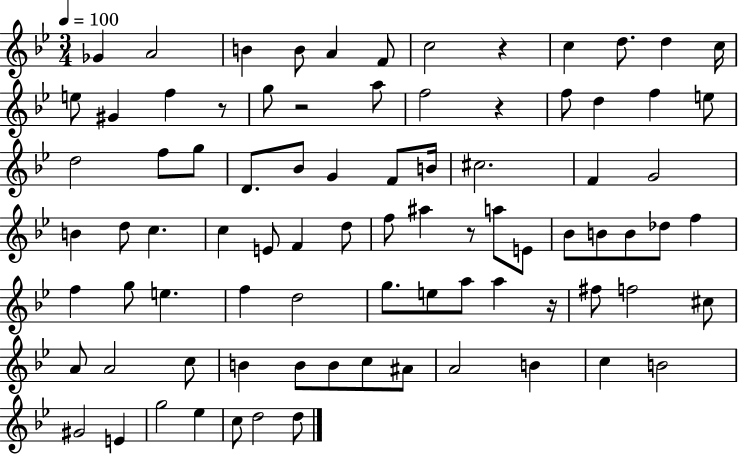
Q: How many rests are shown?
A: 6